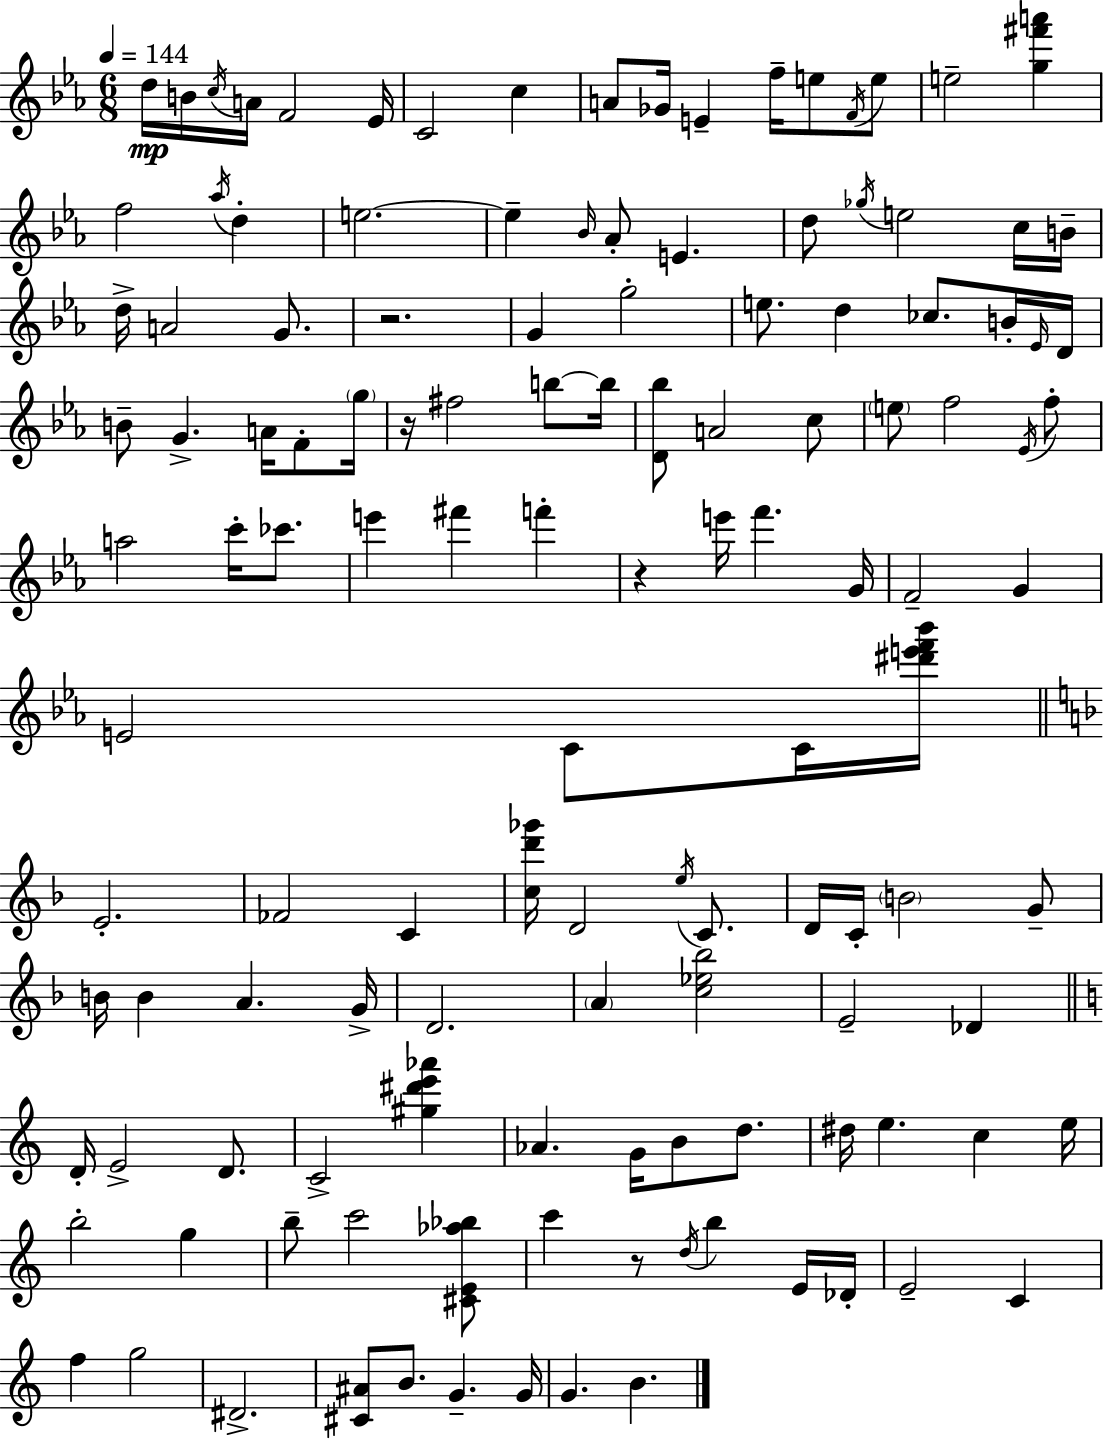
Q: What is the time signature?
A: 6/8